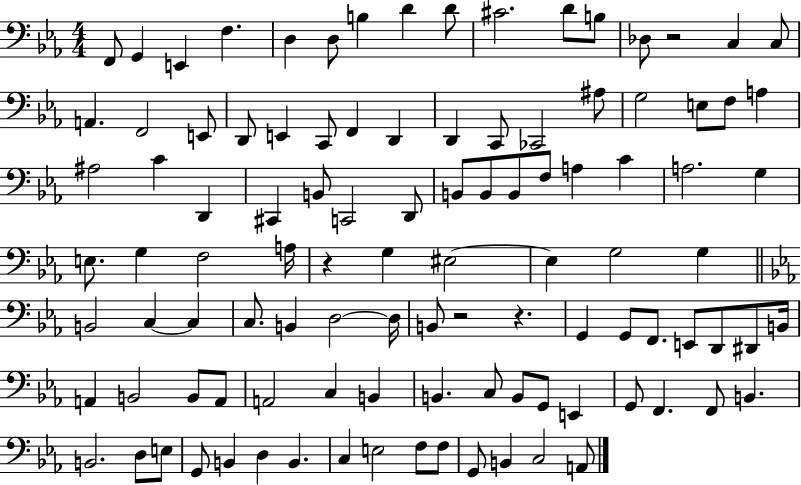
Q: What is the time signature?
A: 4/4